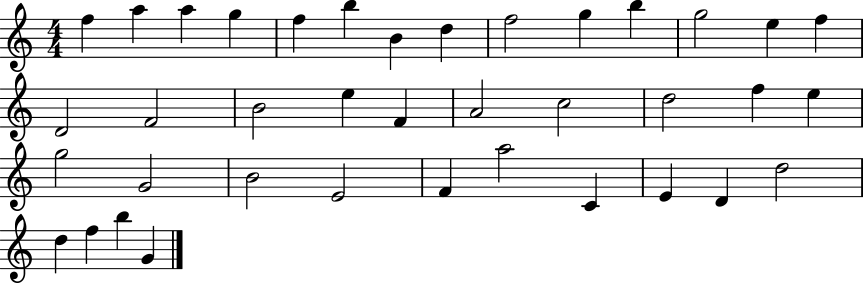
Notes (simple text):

F5/q A5/q A5/q G5/q F5/q B5/q B4/q D5/q F5/h G5/q B5/q G5/h E5/q F5/q D4/h F4/h B4/h E5/q F4/q A4/h C5/h D5/h F5/q E5/q G5/h G4/h B4/h E4/h F4/q A5/h C4/q E4/q D4/q D5/h D5/q F5/q B5/q G4/q